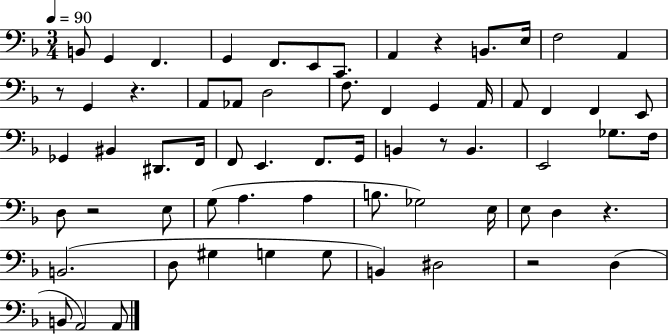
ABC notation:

X:1
T:
M:3/4
L:1/8
Q:1/4=90
K:F clef=bass
=B,, G,,2 F,,3 | G,,2 F,,3/2 E,, C,,3/2 | A,,2 z2 =B,,3/2 E,/2 | F,4 A,,2 |
z G,,2 z3 | A,, _A,, D,4 | F,3/2 F,,2 G,,2 A,,/2 | A,, F,,2 F,,2 E,, |
_G,,2 ^B,,2 ^D,,3/2 F,,/2 | F,, E,,3 F,,3/2 G,,/2 | =B,,2 z =B,,3 | E,,4 _G,3/2 F,/2 |
D, z4 E, | (G, A,3 A,2 | =B,3/2 _G,4) E,/2 | E, D,2 z3 |
(=B,,6 | D, ^G,2 =G,2 =G, | =B,,2) ^D,4 | z4 (D,2 |
=B,, A,,4) A,, |]